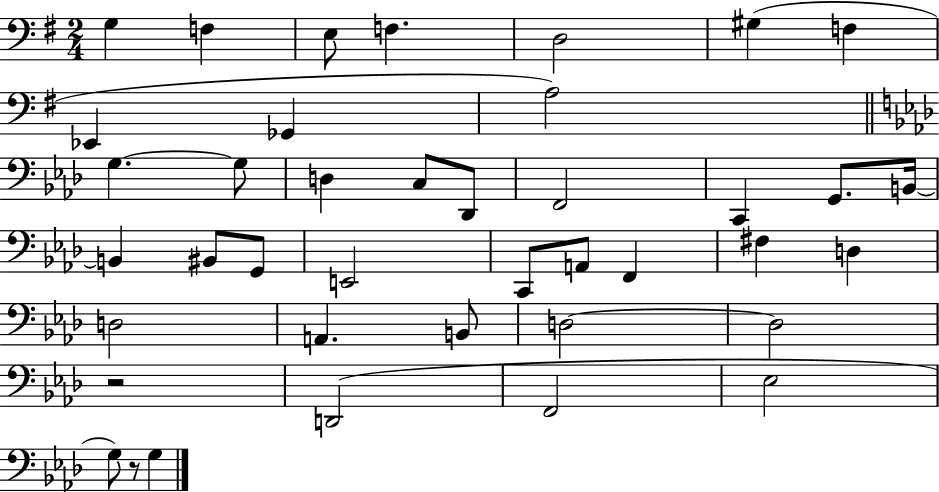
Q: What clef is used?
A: bass